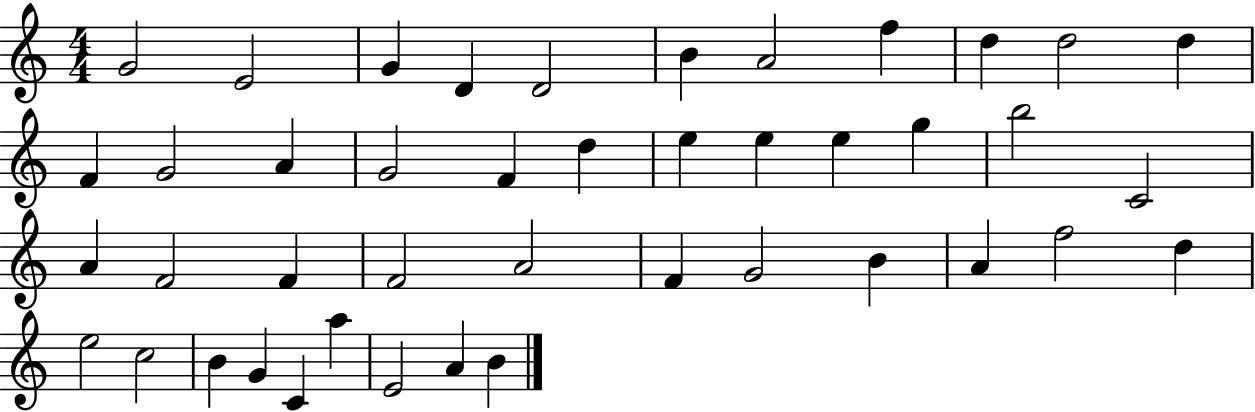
X:1
T:
M:4/4
L:1/8
K:C
G4 E4 | G2 D2 D4 | B2 A4 f2 | d2 d4 d2 |
F2 G4 A2 | G4 F2 d2 | e2 e2 e2 g2 | b4 C4 |
A2 F4 F2 | F4 A4 | F2 G4 B2 | A2 f4 d2 |
e4 c4 | B2 G2 C2 a2 | E4 A2 B2 |]